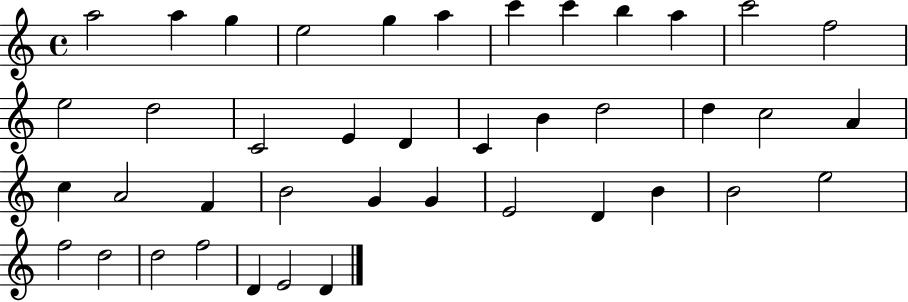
X:1
T:
M:C
L:1/8
K:C
a4 a2 g2 | e4 g2 a2 | c'2 c'2 b2 a2 | c'4 f4 |
e4 d4 | C4 E2 D2 | C2 B2 d4 | d2 c4 A2 |
c2 A4 F2 | B4 G2 G2 | E4 D2 B2 | B4 e4 |
f4 d4 | d4 f4 | D2 E4 D2 |]